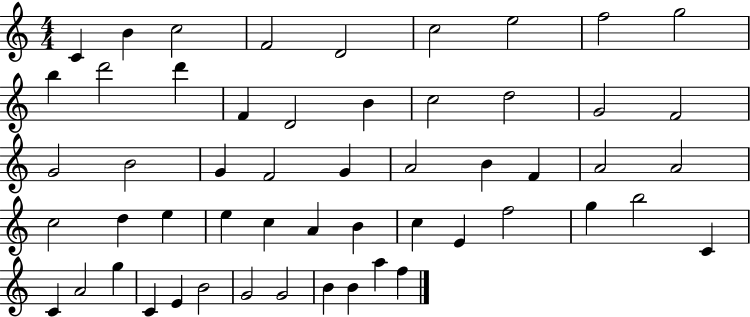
X:1
T:
M:4/4
L:1/8
K:C
C2 B2 c4 | F4 D4 | c4 e4 | f4 g4 |
b2 d'4 d'2 | F2 D4 B2 | c4 d4 | G4 F4 |
G4 B4 | G2 F4 G2 | A4 B2 F2 | A4 A4 |
c4 d2 e2 | e2 c2 A2 B2 | c2 E2 f4 | g2 b4 C2 |
C2 A4 g2 | C2 E2 B4 | G4 G4 | B2 B2 a2 f2 |]